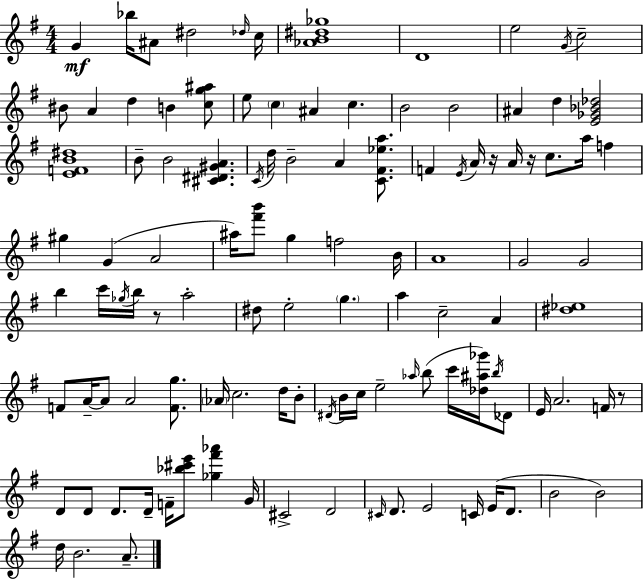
X:1
T:
M:4/4
L:1/8
K:Em
!mf!G2 _b/2 ^A ^d4 {_d/2} c/2 | [_AB^d_g]8 | D8 | e4 {/G/2} !tenuto!c4 |
^B A2 d2 =B2 [cg^a] | e c2 ^A2 c3 | B4 B4 | ^A2 d2 [E_G_B_d]4 |
[E=FB^d]8 | !tenuto!B B4 [^C^D^GA]3 | {/C/2} d/2 !tenuto!B4 A2 [CF_ea]3/2 | =F2 {/E/2} A/2 z/2 A/2 z/2 c3/2 a/2 =f2 |
^g2 (=G2 A4 | ^a/2) [f'b'] g2 =f4 B/2 | A8 | G4 G4 |
b2 c'/2 {/_g/2} b/2 z .a4 | ^d .e4 g3 | a2 !tenuto!c4 A2 | [^d_e]8 |
=F !tenuto!A/2- A A4 [=Fg]3/2 | _A/2 c6 d/2 .B | {/^D/2} B/2 c/2 !tenuto!e4 {_a/2} (b c'/2 [_d^a_g']/2) {/b/2} _D | E/2 A6 =F/2 z |
D D D3/2 !tenuto!D/2 !tenuto!=F/2 [_b^c'e'] [_g^f'_a']2 =G/2 | !accent!^C4 D4 | {^C/2} D3/2 E4 =C/2 (E/2 D3/2 | B4 B4) |
d/2 B6 !tenuto!A3/2 |]